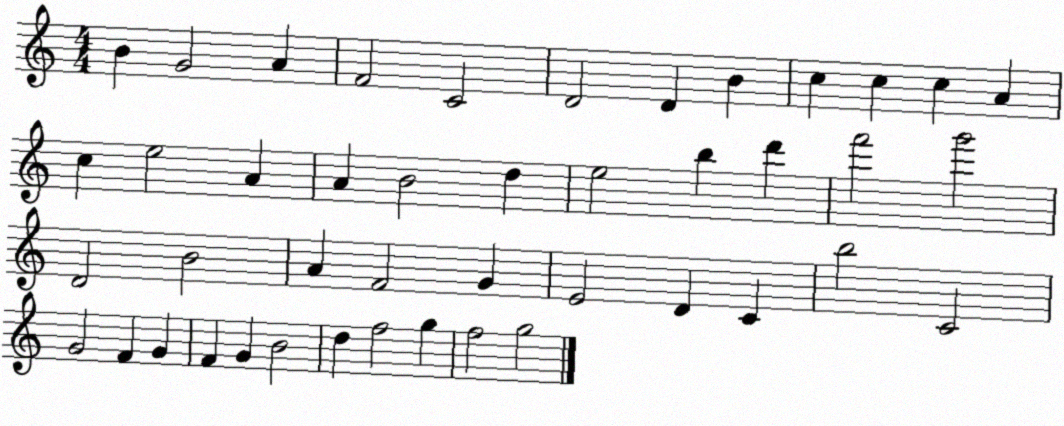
X:1
T:
M:4/4
L:1/8
K:C
B2 G4 A2 | F4 C4 | D4 D2 B2 | c2 c2 c2 A2 |
c2 e4 A2 | A2 B4 d2 | e4 b2 d'2 | f'4 g'4 |
D4 B4 | A2 F4 G2 | E4 D2 C2 | b4 C4 |
G4 F2 G2 | F2 G2 B4 | d2 f4 g2 | f4 g4 |]